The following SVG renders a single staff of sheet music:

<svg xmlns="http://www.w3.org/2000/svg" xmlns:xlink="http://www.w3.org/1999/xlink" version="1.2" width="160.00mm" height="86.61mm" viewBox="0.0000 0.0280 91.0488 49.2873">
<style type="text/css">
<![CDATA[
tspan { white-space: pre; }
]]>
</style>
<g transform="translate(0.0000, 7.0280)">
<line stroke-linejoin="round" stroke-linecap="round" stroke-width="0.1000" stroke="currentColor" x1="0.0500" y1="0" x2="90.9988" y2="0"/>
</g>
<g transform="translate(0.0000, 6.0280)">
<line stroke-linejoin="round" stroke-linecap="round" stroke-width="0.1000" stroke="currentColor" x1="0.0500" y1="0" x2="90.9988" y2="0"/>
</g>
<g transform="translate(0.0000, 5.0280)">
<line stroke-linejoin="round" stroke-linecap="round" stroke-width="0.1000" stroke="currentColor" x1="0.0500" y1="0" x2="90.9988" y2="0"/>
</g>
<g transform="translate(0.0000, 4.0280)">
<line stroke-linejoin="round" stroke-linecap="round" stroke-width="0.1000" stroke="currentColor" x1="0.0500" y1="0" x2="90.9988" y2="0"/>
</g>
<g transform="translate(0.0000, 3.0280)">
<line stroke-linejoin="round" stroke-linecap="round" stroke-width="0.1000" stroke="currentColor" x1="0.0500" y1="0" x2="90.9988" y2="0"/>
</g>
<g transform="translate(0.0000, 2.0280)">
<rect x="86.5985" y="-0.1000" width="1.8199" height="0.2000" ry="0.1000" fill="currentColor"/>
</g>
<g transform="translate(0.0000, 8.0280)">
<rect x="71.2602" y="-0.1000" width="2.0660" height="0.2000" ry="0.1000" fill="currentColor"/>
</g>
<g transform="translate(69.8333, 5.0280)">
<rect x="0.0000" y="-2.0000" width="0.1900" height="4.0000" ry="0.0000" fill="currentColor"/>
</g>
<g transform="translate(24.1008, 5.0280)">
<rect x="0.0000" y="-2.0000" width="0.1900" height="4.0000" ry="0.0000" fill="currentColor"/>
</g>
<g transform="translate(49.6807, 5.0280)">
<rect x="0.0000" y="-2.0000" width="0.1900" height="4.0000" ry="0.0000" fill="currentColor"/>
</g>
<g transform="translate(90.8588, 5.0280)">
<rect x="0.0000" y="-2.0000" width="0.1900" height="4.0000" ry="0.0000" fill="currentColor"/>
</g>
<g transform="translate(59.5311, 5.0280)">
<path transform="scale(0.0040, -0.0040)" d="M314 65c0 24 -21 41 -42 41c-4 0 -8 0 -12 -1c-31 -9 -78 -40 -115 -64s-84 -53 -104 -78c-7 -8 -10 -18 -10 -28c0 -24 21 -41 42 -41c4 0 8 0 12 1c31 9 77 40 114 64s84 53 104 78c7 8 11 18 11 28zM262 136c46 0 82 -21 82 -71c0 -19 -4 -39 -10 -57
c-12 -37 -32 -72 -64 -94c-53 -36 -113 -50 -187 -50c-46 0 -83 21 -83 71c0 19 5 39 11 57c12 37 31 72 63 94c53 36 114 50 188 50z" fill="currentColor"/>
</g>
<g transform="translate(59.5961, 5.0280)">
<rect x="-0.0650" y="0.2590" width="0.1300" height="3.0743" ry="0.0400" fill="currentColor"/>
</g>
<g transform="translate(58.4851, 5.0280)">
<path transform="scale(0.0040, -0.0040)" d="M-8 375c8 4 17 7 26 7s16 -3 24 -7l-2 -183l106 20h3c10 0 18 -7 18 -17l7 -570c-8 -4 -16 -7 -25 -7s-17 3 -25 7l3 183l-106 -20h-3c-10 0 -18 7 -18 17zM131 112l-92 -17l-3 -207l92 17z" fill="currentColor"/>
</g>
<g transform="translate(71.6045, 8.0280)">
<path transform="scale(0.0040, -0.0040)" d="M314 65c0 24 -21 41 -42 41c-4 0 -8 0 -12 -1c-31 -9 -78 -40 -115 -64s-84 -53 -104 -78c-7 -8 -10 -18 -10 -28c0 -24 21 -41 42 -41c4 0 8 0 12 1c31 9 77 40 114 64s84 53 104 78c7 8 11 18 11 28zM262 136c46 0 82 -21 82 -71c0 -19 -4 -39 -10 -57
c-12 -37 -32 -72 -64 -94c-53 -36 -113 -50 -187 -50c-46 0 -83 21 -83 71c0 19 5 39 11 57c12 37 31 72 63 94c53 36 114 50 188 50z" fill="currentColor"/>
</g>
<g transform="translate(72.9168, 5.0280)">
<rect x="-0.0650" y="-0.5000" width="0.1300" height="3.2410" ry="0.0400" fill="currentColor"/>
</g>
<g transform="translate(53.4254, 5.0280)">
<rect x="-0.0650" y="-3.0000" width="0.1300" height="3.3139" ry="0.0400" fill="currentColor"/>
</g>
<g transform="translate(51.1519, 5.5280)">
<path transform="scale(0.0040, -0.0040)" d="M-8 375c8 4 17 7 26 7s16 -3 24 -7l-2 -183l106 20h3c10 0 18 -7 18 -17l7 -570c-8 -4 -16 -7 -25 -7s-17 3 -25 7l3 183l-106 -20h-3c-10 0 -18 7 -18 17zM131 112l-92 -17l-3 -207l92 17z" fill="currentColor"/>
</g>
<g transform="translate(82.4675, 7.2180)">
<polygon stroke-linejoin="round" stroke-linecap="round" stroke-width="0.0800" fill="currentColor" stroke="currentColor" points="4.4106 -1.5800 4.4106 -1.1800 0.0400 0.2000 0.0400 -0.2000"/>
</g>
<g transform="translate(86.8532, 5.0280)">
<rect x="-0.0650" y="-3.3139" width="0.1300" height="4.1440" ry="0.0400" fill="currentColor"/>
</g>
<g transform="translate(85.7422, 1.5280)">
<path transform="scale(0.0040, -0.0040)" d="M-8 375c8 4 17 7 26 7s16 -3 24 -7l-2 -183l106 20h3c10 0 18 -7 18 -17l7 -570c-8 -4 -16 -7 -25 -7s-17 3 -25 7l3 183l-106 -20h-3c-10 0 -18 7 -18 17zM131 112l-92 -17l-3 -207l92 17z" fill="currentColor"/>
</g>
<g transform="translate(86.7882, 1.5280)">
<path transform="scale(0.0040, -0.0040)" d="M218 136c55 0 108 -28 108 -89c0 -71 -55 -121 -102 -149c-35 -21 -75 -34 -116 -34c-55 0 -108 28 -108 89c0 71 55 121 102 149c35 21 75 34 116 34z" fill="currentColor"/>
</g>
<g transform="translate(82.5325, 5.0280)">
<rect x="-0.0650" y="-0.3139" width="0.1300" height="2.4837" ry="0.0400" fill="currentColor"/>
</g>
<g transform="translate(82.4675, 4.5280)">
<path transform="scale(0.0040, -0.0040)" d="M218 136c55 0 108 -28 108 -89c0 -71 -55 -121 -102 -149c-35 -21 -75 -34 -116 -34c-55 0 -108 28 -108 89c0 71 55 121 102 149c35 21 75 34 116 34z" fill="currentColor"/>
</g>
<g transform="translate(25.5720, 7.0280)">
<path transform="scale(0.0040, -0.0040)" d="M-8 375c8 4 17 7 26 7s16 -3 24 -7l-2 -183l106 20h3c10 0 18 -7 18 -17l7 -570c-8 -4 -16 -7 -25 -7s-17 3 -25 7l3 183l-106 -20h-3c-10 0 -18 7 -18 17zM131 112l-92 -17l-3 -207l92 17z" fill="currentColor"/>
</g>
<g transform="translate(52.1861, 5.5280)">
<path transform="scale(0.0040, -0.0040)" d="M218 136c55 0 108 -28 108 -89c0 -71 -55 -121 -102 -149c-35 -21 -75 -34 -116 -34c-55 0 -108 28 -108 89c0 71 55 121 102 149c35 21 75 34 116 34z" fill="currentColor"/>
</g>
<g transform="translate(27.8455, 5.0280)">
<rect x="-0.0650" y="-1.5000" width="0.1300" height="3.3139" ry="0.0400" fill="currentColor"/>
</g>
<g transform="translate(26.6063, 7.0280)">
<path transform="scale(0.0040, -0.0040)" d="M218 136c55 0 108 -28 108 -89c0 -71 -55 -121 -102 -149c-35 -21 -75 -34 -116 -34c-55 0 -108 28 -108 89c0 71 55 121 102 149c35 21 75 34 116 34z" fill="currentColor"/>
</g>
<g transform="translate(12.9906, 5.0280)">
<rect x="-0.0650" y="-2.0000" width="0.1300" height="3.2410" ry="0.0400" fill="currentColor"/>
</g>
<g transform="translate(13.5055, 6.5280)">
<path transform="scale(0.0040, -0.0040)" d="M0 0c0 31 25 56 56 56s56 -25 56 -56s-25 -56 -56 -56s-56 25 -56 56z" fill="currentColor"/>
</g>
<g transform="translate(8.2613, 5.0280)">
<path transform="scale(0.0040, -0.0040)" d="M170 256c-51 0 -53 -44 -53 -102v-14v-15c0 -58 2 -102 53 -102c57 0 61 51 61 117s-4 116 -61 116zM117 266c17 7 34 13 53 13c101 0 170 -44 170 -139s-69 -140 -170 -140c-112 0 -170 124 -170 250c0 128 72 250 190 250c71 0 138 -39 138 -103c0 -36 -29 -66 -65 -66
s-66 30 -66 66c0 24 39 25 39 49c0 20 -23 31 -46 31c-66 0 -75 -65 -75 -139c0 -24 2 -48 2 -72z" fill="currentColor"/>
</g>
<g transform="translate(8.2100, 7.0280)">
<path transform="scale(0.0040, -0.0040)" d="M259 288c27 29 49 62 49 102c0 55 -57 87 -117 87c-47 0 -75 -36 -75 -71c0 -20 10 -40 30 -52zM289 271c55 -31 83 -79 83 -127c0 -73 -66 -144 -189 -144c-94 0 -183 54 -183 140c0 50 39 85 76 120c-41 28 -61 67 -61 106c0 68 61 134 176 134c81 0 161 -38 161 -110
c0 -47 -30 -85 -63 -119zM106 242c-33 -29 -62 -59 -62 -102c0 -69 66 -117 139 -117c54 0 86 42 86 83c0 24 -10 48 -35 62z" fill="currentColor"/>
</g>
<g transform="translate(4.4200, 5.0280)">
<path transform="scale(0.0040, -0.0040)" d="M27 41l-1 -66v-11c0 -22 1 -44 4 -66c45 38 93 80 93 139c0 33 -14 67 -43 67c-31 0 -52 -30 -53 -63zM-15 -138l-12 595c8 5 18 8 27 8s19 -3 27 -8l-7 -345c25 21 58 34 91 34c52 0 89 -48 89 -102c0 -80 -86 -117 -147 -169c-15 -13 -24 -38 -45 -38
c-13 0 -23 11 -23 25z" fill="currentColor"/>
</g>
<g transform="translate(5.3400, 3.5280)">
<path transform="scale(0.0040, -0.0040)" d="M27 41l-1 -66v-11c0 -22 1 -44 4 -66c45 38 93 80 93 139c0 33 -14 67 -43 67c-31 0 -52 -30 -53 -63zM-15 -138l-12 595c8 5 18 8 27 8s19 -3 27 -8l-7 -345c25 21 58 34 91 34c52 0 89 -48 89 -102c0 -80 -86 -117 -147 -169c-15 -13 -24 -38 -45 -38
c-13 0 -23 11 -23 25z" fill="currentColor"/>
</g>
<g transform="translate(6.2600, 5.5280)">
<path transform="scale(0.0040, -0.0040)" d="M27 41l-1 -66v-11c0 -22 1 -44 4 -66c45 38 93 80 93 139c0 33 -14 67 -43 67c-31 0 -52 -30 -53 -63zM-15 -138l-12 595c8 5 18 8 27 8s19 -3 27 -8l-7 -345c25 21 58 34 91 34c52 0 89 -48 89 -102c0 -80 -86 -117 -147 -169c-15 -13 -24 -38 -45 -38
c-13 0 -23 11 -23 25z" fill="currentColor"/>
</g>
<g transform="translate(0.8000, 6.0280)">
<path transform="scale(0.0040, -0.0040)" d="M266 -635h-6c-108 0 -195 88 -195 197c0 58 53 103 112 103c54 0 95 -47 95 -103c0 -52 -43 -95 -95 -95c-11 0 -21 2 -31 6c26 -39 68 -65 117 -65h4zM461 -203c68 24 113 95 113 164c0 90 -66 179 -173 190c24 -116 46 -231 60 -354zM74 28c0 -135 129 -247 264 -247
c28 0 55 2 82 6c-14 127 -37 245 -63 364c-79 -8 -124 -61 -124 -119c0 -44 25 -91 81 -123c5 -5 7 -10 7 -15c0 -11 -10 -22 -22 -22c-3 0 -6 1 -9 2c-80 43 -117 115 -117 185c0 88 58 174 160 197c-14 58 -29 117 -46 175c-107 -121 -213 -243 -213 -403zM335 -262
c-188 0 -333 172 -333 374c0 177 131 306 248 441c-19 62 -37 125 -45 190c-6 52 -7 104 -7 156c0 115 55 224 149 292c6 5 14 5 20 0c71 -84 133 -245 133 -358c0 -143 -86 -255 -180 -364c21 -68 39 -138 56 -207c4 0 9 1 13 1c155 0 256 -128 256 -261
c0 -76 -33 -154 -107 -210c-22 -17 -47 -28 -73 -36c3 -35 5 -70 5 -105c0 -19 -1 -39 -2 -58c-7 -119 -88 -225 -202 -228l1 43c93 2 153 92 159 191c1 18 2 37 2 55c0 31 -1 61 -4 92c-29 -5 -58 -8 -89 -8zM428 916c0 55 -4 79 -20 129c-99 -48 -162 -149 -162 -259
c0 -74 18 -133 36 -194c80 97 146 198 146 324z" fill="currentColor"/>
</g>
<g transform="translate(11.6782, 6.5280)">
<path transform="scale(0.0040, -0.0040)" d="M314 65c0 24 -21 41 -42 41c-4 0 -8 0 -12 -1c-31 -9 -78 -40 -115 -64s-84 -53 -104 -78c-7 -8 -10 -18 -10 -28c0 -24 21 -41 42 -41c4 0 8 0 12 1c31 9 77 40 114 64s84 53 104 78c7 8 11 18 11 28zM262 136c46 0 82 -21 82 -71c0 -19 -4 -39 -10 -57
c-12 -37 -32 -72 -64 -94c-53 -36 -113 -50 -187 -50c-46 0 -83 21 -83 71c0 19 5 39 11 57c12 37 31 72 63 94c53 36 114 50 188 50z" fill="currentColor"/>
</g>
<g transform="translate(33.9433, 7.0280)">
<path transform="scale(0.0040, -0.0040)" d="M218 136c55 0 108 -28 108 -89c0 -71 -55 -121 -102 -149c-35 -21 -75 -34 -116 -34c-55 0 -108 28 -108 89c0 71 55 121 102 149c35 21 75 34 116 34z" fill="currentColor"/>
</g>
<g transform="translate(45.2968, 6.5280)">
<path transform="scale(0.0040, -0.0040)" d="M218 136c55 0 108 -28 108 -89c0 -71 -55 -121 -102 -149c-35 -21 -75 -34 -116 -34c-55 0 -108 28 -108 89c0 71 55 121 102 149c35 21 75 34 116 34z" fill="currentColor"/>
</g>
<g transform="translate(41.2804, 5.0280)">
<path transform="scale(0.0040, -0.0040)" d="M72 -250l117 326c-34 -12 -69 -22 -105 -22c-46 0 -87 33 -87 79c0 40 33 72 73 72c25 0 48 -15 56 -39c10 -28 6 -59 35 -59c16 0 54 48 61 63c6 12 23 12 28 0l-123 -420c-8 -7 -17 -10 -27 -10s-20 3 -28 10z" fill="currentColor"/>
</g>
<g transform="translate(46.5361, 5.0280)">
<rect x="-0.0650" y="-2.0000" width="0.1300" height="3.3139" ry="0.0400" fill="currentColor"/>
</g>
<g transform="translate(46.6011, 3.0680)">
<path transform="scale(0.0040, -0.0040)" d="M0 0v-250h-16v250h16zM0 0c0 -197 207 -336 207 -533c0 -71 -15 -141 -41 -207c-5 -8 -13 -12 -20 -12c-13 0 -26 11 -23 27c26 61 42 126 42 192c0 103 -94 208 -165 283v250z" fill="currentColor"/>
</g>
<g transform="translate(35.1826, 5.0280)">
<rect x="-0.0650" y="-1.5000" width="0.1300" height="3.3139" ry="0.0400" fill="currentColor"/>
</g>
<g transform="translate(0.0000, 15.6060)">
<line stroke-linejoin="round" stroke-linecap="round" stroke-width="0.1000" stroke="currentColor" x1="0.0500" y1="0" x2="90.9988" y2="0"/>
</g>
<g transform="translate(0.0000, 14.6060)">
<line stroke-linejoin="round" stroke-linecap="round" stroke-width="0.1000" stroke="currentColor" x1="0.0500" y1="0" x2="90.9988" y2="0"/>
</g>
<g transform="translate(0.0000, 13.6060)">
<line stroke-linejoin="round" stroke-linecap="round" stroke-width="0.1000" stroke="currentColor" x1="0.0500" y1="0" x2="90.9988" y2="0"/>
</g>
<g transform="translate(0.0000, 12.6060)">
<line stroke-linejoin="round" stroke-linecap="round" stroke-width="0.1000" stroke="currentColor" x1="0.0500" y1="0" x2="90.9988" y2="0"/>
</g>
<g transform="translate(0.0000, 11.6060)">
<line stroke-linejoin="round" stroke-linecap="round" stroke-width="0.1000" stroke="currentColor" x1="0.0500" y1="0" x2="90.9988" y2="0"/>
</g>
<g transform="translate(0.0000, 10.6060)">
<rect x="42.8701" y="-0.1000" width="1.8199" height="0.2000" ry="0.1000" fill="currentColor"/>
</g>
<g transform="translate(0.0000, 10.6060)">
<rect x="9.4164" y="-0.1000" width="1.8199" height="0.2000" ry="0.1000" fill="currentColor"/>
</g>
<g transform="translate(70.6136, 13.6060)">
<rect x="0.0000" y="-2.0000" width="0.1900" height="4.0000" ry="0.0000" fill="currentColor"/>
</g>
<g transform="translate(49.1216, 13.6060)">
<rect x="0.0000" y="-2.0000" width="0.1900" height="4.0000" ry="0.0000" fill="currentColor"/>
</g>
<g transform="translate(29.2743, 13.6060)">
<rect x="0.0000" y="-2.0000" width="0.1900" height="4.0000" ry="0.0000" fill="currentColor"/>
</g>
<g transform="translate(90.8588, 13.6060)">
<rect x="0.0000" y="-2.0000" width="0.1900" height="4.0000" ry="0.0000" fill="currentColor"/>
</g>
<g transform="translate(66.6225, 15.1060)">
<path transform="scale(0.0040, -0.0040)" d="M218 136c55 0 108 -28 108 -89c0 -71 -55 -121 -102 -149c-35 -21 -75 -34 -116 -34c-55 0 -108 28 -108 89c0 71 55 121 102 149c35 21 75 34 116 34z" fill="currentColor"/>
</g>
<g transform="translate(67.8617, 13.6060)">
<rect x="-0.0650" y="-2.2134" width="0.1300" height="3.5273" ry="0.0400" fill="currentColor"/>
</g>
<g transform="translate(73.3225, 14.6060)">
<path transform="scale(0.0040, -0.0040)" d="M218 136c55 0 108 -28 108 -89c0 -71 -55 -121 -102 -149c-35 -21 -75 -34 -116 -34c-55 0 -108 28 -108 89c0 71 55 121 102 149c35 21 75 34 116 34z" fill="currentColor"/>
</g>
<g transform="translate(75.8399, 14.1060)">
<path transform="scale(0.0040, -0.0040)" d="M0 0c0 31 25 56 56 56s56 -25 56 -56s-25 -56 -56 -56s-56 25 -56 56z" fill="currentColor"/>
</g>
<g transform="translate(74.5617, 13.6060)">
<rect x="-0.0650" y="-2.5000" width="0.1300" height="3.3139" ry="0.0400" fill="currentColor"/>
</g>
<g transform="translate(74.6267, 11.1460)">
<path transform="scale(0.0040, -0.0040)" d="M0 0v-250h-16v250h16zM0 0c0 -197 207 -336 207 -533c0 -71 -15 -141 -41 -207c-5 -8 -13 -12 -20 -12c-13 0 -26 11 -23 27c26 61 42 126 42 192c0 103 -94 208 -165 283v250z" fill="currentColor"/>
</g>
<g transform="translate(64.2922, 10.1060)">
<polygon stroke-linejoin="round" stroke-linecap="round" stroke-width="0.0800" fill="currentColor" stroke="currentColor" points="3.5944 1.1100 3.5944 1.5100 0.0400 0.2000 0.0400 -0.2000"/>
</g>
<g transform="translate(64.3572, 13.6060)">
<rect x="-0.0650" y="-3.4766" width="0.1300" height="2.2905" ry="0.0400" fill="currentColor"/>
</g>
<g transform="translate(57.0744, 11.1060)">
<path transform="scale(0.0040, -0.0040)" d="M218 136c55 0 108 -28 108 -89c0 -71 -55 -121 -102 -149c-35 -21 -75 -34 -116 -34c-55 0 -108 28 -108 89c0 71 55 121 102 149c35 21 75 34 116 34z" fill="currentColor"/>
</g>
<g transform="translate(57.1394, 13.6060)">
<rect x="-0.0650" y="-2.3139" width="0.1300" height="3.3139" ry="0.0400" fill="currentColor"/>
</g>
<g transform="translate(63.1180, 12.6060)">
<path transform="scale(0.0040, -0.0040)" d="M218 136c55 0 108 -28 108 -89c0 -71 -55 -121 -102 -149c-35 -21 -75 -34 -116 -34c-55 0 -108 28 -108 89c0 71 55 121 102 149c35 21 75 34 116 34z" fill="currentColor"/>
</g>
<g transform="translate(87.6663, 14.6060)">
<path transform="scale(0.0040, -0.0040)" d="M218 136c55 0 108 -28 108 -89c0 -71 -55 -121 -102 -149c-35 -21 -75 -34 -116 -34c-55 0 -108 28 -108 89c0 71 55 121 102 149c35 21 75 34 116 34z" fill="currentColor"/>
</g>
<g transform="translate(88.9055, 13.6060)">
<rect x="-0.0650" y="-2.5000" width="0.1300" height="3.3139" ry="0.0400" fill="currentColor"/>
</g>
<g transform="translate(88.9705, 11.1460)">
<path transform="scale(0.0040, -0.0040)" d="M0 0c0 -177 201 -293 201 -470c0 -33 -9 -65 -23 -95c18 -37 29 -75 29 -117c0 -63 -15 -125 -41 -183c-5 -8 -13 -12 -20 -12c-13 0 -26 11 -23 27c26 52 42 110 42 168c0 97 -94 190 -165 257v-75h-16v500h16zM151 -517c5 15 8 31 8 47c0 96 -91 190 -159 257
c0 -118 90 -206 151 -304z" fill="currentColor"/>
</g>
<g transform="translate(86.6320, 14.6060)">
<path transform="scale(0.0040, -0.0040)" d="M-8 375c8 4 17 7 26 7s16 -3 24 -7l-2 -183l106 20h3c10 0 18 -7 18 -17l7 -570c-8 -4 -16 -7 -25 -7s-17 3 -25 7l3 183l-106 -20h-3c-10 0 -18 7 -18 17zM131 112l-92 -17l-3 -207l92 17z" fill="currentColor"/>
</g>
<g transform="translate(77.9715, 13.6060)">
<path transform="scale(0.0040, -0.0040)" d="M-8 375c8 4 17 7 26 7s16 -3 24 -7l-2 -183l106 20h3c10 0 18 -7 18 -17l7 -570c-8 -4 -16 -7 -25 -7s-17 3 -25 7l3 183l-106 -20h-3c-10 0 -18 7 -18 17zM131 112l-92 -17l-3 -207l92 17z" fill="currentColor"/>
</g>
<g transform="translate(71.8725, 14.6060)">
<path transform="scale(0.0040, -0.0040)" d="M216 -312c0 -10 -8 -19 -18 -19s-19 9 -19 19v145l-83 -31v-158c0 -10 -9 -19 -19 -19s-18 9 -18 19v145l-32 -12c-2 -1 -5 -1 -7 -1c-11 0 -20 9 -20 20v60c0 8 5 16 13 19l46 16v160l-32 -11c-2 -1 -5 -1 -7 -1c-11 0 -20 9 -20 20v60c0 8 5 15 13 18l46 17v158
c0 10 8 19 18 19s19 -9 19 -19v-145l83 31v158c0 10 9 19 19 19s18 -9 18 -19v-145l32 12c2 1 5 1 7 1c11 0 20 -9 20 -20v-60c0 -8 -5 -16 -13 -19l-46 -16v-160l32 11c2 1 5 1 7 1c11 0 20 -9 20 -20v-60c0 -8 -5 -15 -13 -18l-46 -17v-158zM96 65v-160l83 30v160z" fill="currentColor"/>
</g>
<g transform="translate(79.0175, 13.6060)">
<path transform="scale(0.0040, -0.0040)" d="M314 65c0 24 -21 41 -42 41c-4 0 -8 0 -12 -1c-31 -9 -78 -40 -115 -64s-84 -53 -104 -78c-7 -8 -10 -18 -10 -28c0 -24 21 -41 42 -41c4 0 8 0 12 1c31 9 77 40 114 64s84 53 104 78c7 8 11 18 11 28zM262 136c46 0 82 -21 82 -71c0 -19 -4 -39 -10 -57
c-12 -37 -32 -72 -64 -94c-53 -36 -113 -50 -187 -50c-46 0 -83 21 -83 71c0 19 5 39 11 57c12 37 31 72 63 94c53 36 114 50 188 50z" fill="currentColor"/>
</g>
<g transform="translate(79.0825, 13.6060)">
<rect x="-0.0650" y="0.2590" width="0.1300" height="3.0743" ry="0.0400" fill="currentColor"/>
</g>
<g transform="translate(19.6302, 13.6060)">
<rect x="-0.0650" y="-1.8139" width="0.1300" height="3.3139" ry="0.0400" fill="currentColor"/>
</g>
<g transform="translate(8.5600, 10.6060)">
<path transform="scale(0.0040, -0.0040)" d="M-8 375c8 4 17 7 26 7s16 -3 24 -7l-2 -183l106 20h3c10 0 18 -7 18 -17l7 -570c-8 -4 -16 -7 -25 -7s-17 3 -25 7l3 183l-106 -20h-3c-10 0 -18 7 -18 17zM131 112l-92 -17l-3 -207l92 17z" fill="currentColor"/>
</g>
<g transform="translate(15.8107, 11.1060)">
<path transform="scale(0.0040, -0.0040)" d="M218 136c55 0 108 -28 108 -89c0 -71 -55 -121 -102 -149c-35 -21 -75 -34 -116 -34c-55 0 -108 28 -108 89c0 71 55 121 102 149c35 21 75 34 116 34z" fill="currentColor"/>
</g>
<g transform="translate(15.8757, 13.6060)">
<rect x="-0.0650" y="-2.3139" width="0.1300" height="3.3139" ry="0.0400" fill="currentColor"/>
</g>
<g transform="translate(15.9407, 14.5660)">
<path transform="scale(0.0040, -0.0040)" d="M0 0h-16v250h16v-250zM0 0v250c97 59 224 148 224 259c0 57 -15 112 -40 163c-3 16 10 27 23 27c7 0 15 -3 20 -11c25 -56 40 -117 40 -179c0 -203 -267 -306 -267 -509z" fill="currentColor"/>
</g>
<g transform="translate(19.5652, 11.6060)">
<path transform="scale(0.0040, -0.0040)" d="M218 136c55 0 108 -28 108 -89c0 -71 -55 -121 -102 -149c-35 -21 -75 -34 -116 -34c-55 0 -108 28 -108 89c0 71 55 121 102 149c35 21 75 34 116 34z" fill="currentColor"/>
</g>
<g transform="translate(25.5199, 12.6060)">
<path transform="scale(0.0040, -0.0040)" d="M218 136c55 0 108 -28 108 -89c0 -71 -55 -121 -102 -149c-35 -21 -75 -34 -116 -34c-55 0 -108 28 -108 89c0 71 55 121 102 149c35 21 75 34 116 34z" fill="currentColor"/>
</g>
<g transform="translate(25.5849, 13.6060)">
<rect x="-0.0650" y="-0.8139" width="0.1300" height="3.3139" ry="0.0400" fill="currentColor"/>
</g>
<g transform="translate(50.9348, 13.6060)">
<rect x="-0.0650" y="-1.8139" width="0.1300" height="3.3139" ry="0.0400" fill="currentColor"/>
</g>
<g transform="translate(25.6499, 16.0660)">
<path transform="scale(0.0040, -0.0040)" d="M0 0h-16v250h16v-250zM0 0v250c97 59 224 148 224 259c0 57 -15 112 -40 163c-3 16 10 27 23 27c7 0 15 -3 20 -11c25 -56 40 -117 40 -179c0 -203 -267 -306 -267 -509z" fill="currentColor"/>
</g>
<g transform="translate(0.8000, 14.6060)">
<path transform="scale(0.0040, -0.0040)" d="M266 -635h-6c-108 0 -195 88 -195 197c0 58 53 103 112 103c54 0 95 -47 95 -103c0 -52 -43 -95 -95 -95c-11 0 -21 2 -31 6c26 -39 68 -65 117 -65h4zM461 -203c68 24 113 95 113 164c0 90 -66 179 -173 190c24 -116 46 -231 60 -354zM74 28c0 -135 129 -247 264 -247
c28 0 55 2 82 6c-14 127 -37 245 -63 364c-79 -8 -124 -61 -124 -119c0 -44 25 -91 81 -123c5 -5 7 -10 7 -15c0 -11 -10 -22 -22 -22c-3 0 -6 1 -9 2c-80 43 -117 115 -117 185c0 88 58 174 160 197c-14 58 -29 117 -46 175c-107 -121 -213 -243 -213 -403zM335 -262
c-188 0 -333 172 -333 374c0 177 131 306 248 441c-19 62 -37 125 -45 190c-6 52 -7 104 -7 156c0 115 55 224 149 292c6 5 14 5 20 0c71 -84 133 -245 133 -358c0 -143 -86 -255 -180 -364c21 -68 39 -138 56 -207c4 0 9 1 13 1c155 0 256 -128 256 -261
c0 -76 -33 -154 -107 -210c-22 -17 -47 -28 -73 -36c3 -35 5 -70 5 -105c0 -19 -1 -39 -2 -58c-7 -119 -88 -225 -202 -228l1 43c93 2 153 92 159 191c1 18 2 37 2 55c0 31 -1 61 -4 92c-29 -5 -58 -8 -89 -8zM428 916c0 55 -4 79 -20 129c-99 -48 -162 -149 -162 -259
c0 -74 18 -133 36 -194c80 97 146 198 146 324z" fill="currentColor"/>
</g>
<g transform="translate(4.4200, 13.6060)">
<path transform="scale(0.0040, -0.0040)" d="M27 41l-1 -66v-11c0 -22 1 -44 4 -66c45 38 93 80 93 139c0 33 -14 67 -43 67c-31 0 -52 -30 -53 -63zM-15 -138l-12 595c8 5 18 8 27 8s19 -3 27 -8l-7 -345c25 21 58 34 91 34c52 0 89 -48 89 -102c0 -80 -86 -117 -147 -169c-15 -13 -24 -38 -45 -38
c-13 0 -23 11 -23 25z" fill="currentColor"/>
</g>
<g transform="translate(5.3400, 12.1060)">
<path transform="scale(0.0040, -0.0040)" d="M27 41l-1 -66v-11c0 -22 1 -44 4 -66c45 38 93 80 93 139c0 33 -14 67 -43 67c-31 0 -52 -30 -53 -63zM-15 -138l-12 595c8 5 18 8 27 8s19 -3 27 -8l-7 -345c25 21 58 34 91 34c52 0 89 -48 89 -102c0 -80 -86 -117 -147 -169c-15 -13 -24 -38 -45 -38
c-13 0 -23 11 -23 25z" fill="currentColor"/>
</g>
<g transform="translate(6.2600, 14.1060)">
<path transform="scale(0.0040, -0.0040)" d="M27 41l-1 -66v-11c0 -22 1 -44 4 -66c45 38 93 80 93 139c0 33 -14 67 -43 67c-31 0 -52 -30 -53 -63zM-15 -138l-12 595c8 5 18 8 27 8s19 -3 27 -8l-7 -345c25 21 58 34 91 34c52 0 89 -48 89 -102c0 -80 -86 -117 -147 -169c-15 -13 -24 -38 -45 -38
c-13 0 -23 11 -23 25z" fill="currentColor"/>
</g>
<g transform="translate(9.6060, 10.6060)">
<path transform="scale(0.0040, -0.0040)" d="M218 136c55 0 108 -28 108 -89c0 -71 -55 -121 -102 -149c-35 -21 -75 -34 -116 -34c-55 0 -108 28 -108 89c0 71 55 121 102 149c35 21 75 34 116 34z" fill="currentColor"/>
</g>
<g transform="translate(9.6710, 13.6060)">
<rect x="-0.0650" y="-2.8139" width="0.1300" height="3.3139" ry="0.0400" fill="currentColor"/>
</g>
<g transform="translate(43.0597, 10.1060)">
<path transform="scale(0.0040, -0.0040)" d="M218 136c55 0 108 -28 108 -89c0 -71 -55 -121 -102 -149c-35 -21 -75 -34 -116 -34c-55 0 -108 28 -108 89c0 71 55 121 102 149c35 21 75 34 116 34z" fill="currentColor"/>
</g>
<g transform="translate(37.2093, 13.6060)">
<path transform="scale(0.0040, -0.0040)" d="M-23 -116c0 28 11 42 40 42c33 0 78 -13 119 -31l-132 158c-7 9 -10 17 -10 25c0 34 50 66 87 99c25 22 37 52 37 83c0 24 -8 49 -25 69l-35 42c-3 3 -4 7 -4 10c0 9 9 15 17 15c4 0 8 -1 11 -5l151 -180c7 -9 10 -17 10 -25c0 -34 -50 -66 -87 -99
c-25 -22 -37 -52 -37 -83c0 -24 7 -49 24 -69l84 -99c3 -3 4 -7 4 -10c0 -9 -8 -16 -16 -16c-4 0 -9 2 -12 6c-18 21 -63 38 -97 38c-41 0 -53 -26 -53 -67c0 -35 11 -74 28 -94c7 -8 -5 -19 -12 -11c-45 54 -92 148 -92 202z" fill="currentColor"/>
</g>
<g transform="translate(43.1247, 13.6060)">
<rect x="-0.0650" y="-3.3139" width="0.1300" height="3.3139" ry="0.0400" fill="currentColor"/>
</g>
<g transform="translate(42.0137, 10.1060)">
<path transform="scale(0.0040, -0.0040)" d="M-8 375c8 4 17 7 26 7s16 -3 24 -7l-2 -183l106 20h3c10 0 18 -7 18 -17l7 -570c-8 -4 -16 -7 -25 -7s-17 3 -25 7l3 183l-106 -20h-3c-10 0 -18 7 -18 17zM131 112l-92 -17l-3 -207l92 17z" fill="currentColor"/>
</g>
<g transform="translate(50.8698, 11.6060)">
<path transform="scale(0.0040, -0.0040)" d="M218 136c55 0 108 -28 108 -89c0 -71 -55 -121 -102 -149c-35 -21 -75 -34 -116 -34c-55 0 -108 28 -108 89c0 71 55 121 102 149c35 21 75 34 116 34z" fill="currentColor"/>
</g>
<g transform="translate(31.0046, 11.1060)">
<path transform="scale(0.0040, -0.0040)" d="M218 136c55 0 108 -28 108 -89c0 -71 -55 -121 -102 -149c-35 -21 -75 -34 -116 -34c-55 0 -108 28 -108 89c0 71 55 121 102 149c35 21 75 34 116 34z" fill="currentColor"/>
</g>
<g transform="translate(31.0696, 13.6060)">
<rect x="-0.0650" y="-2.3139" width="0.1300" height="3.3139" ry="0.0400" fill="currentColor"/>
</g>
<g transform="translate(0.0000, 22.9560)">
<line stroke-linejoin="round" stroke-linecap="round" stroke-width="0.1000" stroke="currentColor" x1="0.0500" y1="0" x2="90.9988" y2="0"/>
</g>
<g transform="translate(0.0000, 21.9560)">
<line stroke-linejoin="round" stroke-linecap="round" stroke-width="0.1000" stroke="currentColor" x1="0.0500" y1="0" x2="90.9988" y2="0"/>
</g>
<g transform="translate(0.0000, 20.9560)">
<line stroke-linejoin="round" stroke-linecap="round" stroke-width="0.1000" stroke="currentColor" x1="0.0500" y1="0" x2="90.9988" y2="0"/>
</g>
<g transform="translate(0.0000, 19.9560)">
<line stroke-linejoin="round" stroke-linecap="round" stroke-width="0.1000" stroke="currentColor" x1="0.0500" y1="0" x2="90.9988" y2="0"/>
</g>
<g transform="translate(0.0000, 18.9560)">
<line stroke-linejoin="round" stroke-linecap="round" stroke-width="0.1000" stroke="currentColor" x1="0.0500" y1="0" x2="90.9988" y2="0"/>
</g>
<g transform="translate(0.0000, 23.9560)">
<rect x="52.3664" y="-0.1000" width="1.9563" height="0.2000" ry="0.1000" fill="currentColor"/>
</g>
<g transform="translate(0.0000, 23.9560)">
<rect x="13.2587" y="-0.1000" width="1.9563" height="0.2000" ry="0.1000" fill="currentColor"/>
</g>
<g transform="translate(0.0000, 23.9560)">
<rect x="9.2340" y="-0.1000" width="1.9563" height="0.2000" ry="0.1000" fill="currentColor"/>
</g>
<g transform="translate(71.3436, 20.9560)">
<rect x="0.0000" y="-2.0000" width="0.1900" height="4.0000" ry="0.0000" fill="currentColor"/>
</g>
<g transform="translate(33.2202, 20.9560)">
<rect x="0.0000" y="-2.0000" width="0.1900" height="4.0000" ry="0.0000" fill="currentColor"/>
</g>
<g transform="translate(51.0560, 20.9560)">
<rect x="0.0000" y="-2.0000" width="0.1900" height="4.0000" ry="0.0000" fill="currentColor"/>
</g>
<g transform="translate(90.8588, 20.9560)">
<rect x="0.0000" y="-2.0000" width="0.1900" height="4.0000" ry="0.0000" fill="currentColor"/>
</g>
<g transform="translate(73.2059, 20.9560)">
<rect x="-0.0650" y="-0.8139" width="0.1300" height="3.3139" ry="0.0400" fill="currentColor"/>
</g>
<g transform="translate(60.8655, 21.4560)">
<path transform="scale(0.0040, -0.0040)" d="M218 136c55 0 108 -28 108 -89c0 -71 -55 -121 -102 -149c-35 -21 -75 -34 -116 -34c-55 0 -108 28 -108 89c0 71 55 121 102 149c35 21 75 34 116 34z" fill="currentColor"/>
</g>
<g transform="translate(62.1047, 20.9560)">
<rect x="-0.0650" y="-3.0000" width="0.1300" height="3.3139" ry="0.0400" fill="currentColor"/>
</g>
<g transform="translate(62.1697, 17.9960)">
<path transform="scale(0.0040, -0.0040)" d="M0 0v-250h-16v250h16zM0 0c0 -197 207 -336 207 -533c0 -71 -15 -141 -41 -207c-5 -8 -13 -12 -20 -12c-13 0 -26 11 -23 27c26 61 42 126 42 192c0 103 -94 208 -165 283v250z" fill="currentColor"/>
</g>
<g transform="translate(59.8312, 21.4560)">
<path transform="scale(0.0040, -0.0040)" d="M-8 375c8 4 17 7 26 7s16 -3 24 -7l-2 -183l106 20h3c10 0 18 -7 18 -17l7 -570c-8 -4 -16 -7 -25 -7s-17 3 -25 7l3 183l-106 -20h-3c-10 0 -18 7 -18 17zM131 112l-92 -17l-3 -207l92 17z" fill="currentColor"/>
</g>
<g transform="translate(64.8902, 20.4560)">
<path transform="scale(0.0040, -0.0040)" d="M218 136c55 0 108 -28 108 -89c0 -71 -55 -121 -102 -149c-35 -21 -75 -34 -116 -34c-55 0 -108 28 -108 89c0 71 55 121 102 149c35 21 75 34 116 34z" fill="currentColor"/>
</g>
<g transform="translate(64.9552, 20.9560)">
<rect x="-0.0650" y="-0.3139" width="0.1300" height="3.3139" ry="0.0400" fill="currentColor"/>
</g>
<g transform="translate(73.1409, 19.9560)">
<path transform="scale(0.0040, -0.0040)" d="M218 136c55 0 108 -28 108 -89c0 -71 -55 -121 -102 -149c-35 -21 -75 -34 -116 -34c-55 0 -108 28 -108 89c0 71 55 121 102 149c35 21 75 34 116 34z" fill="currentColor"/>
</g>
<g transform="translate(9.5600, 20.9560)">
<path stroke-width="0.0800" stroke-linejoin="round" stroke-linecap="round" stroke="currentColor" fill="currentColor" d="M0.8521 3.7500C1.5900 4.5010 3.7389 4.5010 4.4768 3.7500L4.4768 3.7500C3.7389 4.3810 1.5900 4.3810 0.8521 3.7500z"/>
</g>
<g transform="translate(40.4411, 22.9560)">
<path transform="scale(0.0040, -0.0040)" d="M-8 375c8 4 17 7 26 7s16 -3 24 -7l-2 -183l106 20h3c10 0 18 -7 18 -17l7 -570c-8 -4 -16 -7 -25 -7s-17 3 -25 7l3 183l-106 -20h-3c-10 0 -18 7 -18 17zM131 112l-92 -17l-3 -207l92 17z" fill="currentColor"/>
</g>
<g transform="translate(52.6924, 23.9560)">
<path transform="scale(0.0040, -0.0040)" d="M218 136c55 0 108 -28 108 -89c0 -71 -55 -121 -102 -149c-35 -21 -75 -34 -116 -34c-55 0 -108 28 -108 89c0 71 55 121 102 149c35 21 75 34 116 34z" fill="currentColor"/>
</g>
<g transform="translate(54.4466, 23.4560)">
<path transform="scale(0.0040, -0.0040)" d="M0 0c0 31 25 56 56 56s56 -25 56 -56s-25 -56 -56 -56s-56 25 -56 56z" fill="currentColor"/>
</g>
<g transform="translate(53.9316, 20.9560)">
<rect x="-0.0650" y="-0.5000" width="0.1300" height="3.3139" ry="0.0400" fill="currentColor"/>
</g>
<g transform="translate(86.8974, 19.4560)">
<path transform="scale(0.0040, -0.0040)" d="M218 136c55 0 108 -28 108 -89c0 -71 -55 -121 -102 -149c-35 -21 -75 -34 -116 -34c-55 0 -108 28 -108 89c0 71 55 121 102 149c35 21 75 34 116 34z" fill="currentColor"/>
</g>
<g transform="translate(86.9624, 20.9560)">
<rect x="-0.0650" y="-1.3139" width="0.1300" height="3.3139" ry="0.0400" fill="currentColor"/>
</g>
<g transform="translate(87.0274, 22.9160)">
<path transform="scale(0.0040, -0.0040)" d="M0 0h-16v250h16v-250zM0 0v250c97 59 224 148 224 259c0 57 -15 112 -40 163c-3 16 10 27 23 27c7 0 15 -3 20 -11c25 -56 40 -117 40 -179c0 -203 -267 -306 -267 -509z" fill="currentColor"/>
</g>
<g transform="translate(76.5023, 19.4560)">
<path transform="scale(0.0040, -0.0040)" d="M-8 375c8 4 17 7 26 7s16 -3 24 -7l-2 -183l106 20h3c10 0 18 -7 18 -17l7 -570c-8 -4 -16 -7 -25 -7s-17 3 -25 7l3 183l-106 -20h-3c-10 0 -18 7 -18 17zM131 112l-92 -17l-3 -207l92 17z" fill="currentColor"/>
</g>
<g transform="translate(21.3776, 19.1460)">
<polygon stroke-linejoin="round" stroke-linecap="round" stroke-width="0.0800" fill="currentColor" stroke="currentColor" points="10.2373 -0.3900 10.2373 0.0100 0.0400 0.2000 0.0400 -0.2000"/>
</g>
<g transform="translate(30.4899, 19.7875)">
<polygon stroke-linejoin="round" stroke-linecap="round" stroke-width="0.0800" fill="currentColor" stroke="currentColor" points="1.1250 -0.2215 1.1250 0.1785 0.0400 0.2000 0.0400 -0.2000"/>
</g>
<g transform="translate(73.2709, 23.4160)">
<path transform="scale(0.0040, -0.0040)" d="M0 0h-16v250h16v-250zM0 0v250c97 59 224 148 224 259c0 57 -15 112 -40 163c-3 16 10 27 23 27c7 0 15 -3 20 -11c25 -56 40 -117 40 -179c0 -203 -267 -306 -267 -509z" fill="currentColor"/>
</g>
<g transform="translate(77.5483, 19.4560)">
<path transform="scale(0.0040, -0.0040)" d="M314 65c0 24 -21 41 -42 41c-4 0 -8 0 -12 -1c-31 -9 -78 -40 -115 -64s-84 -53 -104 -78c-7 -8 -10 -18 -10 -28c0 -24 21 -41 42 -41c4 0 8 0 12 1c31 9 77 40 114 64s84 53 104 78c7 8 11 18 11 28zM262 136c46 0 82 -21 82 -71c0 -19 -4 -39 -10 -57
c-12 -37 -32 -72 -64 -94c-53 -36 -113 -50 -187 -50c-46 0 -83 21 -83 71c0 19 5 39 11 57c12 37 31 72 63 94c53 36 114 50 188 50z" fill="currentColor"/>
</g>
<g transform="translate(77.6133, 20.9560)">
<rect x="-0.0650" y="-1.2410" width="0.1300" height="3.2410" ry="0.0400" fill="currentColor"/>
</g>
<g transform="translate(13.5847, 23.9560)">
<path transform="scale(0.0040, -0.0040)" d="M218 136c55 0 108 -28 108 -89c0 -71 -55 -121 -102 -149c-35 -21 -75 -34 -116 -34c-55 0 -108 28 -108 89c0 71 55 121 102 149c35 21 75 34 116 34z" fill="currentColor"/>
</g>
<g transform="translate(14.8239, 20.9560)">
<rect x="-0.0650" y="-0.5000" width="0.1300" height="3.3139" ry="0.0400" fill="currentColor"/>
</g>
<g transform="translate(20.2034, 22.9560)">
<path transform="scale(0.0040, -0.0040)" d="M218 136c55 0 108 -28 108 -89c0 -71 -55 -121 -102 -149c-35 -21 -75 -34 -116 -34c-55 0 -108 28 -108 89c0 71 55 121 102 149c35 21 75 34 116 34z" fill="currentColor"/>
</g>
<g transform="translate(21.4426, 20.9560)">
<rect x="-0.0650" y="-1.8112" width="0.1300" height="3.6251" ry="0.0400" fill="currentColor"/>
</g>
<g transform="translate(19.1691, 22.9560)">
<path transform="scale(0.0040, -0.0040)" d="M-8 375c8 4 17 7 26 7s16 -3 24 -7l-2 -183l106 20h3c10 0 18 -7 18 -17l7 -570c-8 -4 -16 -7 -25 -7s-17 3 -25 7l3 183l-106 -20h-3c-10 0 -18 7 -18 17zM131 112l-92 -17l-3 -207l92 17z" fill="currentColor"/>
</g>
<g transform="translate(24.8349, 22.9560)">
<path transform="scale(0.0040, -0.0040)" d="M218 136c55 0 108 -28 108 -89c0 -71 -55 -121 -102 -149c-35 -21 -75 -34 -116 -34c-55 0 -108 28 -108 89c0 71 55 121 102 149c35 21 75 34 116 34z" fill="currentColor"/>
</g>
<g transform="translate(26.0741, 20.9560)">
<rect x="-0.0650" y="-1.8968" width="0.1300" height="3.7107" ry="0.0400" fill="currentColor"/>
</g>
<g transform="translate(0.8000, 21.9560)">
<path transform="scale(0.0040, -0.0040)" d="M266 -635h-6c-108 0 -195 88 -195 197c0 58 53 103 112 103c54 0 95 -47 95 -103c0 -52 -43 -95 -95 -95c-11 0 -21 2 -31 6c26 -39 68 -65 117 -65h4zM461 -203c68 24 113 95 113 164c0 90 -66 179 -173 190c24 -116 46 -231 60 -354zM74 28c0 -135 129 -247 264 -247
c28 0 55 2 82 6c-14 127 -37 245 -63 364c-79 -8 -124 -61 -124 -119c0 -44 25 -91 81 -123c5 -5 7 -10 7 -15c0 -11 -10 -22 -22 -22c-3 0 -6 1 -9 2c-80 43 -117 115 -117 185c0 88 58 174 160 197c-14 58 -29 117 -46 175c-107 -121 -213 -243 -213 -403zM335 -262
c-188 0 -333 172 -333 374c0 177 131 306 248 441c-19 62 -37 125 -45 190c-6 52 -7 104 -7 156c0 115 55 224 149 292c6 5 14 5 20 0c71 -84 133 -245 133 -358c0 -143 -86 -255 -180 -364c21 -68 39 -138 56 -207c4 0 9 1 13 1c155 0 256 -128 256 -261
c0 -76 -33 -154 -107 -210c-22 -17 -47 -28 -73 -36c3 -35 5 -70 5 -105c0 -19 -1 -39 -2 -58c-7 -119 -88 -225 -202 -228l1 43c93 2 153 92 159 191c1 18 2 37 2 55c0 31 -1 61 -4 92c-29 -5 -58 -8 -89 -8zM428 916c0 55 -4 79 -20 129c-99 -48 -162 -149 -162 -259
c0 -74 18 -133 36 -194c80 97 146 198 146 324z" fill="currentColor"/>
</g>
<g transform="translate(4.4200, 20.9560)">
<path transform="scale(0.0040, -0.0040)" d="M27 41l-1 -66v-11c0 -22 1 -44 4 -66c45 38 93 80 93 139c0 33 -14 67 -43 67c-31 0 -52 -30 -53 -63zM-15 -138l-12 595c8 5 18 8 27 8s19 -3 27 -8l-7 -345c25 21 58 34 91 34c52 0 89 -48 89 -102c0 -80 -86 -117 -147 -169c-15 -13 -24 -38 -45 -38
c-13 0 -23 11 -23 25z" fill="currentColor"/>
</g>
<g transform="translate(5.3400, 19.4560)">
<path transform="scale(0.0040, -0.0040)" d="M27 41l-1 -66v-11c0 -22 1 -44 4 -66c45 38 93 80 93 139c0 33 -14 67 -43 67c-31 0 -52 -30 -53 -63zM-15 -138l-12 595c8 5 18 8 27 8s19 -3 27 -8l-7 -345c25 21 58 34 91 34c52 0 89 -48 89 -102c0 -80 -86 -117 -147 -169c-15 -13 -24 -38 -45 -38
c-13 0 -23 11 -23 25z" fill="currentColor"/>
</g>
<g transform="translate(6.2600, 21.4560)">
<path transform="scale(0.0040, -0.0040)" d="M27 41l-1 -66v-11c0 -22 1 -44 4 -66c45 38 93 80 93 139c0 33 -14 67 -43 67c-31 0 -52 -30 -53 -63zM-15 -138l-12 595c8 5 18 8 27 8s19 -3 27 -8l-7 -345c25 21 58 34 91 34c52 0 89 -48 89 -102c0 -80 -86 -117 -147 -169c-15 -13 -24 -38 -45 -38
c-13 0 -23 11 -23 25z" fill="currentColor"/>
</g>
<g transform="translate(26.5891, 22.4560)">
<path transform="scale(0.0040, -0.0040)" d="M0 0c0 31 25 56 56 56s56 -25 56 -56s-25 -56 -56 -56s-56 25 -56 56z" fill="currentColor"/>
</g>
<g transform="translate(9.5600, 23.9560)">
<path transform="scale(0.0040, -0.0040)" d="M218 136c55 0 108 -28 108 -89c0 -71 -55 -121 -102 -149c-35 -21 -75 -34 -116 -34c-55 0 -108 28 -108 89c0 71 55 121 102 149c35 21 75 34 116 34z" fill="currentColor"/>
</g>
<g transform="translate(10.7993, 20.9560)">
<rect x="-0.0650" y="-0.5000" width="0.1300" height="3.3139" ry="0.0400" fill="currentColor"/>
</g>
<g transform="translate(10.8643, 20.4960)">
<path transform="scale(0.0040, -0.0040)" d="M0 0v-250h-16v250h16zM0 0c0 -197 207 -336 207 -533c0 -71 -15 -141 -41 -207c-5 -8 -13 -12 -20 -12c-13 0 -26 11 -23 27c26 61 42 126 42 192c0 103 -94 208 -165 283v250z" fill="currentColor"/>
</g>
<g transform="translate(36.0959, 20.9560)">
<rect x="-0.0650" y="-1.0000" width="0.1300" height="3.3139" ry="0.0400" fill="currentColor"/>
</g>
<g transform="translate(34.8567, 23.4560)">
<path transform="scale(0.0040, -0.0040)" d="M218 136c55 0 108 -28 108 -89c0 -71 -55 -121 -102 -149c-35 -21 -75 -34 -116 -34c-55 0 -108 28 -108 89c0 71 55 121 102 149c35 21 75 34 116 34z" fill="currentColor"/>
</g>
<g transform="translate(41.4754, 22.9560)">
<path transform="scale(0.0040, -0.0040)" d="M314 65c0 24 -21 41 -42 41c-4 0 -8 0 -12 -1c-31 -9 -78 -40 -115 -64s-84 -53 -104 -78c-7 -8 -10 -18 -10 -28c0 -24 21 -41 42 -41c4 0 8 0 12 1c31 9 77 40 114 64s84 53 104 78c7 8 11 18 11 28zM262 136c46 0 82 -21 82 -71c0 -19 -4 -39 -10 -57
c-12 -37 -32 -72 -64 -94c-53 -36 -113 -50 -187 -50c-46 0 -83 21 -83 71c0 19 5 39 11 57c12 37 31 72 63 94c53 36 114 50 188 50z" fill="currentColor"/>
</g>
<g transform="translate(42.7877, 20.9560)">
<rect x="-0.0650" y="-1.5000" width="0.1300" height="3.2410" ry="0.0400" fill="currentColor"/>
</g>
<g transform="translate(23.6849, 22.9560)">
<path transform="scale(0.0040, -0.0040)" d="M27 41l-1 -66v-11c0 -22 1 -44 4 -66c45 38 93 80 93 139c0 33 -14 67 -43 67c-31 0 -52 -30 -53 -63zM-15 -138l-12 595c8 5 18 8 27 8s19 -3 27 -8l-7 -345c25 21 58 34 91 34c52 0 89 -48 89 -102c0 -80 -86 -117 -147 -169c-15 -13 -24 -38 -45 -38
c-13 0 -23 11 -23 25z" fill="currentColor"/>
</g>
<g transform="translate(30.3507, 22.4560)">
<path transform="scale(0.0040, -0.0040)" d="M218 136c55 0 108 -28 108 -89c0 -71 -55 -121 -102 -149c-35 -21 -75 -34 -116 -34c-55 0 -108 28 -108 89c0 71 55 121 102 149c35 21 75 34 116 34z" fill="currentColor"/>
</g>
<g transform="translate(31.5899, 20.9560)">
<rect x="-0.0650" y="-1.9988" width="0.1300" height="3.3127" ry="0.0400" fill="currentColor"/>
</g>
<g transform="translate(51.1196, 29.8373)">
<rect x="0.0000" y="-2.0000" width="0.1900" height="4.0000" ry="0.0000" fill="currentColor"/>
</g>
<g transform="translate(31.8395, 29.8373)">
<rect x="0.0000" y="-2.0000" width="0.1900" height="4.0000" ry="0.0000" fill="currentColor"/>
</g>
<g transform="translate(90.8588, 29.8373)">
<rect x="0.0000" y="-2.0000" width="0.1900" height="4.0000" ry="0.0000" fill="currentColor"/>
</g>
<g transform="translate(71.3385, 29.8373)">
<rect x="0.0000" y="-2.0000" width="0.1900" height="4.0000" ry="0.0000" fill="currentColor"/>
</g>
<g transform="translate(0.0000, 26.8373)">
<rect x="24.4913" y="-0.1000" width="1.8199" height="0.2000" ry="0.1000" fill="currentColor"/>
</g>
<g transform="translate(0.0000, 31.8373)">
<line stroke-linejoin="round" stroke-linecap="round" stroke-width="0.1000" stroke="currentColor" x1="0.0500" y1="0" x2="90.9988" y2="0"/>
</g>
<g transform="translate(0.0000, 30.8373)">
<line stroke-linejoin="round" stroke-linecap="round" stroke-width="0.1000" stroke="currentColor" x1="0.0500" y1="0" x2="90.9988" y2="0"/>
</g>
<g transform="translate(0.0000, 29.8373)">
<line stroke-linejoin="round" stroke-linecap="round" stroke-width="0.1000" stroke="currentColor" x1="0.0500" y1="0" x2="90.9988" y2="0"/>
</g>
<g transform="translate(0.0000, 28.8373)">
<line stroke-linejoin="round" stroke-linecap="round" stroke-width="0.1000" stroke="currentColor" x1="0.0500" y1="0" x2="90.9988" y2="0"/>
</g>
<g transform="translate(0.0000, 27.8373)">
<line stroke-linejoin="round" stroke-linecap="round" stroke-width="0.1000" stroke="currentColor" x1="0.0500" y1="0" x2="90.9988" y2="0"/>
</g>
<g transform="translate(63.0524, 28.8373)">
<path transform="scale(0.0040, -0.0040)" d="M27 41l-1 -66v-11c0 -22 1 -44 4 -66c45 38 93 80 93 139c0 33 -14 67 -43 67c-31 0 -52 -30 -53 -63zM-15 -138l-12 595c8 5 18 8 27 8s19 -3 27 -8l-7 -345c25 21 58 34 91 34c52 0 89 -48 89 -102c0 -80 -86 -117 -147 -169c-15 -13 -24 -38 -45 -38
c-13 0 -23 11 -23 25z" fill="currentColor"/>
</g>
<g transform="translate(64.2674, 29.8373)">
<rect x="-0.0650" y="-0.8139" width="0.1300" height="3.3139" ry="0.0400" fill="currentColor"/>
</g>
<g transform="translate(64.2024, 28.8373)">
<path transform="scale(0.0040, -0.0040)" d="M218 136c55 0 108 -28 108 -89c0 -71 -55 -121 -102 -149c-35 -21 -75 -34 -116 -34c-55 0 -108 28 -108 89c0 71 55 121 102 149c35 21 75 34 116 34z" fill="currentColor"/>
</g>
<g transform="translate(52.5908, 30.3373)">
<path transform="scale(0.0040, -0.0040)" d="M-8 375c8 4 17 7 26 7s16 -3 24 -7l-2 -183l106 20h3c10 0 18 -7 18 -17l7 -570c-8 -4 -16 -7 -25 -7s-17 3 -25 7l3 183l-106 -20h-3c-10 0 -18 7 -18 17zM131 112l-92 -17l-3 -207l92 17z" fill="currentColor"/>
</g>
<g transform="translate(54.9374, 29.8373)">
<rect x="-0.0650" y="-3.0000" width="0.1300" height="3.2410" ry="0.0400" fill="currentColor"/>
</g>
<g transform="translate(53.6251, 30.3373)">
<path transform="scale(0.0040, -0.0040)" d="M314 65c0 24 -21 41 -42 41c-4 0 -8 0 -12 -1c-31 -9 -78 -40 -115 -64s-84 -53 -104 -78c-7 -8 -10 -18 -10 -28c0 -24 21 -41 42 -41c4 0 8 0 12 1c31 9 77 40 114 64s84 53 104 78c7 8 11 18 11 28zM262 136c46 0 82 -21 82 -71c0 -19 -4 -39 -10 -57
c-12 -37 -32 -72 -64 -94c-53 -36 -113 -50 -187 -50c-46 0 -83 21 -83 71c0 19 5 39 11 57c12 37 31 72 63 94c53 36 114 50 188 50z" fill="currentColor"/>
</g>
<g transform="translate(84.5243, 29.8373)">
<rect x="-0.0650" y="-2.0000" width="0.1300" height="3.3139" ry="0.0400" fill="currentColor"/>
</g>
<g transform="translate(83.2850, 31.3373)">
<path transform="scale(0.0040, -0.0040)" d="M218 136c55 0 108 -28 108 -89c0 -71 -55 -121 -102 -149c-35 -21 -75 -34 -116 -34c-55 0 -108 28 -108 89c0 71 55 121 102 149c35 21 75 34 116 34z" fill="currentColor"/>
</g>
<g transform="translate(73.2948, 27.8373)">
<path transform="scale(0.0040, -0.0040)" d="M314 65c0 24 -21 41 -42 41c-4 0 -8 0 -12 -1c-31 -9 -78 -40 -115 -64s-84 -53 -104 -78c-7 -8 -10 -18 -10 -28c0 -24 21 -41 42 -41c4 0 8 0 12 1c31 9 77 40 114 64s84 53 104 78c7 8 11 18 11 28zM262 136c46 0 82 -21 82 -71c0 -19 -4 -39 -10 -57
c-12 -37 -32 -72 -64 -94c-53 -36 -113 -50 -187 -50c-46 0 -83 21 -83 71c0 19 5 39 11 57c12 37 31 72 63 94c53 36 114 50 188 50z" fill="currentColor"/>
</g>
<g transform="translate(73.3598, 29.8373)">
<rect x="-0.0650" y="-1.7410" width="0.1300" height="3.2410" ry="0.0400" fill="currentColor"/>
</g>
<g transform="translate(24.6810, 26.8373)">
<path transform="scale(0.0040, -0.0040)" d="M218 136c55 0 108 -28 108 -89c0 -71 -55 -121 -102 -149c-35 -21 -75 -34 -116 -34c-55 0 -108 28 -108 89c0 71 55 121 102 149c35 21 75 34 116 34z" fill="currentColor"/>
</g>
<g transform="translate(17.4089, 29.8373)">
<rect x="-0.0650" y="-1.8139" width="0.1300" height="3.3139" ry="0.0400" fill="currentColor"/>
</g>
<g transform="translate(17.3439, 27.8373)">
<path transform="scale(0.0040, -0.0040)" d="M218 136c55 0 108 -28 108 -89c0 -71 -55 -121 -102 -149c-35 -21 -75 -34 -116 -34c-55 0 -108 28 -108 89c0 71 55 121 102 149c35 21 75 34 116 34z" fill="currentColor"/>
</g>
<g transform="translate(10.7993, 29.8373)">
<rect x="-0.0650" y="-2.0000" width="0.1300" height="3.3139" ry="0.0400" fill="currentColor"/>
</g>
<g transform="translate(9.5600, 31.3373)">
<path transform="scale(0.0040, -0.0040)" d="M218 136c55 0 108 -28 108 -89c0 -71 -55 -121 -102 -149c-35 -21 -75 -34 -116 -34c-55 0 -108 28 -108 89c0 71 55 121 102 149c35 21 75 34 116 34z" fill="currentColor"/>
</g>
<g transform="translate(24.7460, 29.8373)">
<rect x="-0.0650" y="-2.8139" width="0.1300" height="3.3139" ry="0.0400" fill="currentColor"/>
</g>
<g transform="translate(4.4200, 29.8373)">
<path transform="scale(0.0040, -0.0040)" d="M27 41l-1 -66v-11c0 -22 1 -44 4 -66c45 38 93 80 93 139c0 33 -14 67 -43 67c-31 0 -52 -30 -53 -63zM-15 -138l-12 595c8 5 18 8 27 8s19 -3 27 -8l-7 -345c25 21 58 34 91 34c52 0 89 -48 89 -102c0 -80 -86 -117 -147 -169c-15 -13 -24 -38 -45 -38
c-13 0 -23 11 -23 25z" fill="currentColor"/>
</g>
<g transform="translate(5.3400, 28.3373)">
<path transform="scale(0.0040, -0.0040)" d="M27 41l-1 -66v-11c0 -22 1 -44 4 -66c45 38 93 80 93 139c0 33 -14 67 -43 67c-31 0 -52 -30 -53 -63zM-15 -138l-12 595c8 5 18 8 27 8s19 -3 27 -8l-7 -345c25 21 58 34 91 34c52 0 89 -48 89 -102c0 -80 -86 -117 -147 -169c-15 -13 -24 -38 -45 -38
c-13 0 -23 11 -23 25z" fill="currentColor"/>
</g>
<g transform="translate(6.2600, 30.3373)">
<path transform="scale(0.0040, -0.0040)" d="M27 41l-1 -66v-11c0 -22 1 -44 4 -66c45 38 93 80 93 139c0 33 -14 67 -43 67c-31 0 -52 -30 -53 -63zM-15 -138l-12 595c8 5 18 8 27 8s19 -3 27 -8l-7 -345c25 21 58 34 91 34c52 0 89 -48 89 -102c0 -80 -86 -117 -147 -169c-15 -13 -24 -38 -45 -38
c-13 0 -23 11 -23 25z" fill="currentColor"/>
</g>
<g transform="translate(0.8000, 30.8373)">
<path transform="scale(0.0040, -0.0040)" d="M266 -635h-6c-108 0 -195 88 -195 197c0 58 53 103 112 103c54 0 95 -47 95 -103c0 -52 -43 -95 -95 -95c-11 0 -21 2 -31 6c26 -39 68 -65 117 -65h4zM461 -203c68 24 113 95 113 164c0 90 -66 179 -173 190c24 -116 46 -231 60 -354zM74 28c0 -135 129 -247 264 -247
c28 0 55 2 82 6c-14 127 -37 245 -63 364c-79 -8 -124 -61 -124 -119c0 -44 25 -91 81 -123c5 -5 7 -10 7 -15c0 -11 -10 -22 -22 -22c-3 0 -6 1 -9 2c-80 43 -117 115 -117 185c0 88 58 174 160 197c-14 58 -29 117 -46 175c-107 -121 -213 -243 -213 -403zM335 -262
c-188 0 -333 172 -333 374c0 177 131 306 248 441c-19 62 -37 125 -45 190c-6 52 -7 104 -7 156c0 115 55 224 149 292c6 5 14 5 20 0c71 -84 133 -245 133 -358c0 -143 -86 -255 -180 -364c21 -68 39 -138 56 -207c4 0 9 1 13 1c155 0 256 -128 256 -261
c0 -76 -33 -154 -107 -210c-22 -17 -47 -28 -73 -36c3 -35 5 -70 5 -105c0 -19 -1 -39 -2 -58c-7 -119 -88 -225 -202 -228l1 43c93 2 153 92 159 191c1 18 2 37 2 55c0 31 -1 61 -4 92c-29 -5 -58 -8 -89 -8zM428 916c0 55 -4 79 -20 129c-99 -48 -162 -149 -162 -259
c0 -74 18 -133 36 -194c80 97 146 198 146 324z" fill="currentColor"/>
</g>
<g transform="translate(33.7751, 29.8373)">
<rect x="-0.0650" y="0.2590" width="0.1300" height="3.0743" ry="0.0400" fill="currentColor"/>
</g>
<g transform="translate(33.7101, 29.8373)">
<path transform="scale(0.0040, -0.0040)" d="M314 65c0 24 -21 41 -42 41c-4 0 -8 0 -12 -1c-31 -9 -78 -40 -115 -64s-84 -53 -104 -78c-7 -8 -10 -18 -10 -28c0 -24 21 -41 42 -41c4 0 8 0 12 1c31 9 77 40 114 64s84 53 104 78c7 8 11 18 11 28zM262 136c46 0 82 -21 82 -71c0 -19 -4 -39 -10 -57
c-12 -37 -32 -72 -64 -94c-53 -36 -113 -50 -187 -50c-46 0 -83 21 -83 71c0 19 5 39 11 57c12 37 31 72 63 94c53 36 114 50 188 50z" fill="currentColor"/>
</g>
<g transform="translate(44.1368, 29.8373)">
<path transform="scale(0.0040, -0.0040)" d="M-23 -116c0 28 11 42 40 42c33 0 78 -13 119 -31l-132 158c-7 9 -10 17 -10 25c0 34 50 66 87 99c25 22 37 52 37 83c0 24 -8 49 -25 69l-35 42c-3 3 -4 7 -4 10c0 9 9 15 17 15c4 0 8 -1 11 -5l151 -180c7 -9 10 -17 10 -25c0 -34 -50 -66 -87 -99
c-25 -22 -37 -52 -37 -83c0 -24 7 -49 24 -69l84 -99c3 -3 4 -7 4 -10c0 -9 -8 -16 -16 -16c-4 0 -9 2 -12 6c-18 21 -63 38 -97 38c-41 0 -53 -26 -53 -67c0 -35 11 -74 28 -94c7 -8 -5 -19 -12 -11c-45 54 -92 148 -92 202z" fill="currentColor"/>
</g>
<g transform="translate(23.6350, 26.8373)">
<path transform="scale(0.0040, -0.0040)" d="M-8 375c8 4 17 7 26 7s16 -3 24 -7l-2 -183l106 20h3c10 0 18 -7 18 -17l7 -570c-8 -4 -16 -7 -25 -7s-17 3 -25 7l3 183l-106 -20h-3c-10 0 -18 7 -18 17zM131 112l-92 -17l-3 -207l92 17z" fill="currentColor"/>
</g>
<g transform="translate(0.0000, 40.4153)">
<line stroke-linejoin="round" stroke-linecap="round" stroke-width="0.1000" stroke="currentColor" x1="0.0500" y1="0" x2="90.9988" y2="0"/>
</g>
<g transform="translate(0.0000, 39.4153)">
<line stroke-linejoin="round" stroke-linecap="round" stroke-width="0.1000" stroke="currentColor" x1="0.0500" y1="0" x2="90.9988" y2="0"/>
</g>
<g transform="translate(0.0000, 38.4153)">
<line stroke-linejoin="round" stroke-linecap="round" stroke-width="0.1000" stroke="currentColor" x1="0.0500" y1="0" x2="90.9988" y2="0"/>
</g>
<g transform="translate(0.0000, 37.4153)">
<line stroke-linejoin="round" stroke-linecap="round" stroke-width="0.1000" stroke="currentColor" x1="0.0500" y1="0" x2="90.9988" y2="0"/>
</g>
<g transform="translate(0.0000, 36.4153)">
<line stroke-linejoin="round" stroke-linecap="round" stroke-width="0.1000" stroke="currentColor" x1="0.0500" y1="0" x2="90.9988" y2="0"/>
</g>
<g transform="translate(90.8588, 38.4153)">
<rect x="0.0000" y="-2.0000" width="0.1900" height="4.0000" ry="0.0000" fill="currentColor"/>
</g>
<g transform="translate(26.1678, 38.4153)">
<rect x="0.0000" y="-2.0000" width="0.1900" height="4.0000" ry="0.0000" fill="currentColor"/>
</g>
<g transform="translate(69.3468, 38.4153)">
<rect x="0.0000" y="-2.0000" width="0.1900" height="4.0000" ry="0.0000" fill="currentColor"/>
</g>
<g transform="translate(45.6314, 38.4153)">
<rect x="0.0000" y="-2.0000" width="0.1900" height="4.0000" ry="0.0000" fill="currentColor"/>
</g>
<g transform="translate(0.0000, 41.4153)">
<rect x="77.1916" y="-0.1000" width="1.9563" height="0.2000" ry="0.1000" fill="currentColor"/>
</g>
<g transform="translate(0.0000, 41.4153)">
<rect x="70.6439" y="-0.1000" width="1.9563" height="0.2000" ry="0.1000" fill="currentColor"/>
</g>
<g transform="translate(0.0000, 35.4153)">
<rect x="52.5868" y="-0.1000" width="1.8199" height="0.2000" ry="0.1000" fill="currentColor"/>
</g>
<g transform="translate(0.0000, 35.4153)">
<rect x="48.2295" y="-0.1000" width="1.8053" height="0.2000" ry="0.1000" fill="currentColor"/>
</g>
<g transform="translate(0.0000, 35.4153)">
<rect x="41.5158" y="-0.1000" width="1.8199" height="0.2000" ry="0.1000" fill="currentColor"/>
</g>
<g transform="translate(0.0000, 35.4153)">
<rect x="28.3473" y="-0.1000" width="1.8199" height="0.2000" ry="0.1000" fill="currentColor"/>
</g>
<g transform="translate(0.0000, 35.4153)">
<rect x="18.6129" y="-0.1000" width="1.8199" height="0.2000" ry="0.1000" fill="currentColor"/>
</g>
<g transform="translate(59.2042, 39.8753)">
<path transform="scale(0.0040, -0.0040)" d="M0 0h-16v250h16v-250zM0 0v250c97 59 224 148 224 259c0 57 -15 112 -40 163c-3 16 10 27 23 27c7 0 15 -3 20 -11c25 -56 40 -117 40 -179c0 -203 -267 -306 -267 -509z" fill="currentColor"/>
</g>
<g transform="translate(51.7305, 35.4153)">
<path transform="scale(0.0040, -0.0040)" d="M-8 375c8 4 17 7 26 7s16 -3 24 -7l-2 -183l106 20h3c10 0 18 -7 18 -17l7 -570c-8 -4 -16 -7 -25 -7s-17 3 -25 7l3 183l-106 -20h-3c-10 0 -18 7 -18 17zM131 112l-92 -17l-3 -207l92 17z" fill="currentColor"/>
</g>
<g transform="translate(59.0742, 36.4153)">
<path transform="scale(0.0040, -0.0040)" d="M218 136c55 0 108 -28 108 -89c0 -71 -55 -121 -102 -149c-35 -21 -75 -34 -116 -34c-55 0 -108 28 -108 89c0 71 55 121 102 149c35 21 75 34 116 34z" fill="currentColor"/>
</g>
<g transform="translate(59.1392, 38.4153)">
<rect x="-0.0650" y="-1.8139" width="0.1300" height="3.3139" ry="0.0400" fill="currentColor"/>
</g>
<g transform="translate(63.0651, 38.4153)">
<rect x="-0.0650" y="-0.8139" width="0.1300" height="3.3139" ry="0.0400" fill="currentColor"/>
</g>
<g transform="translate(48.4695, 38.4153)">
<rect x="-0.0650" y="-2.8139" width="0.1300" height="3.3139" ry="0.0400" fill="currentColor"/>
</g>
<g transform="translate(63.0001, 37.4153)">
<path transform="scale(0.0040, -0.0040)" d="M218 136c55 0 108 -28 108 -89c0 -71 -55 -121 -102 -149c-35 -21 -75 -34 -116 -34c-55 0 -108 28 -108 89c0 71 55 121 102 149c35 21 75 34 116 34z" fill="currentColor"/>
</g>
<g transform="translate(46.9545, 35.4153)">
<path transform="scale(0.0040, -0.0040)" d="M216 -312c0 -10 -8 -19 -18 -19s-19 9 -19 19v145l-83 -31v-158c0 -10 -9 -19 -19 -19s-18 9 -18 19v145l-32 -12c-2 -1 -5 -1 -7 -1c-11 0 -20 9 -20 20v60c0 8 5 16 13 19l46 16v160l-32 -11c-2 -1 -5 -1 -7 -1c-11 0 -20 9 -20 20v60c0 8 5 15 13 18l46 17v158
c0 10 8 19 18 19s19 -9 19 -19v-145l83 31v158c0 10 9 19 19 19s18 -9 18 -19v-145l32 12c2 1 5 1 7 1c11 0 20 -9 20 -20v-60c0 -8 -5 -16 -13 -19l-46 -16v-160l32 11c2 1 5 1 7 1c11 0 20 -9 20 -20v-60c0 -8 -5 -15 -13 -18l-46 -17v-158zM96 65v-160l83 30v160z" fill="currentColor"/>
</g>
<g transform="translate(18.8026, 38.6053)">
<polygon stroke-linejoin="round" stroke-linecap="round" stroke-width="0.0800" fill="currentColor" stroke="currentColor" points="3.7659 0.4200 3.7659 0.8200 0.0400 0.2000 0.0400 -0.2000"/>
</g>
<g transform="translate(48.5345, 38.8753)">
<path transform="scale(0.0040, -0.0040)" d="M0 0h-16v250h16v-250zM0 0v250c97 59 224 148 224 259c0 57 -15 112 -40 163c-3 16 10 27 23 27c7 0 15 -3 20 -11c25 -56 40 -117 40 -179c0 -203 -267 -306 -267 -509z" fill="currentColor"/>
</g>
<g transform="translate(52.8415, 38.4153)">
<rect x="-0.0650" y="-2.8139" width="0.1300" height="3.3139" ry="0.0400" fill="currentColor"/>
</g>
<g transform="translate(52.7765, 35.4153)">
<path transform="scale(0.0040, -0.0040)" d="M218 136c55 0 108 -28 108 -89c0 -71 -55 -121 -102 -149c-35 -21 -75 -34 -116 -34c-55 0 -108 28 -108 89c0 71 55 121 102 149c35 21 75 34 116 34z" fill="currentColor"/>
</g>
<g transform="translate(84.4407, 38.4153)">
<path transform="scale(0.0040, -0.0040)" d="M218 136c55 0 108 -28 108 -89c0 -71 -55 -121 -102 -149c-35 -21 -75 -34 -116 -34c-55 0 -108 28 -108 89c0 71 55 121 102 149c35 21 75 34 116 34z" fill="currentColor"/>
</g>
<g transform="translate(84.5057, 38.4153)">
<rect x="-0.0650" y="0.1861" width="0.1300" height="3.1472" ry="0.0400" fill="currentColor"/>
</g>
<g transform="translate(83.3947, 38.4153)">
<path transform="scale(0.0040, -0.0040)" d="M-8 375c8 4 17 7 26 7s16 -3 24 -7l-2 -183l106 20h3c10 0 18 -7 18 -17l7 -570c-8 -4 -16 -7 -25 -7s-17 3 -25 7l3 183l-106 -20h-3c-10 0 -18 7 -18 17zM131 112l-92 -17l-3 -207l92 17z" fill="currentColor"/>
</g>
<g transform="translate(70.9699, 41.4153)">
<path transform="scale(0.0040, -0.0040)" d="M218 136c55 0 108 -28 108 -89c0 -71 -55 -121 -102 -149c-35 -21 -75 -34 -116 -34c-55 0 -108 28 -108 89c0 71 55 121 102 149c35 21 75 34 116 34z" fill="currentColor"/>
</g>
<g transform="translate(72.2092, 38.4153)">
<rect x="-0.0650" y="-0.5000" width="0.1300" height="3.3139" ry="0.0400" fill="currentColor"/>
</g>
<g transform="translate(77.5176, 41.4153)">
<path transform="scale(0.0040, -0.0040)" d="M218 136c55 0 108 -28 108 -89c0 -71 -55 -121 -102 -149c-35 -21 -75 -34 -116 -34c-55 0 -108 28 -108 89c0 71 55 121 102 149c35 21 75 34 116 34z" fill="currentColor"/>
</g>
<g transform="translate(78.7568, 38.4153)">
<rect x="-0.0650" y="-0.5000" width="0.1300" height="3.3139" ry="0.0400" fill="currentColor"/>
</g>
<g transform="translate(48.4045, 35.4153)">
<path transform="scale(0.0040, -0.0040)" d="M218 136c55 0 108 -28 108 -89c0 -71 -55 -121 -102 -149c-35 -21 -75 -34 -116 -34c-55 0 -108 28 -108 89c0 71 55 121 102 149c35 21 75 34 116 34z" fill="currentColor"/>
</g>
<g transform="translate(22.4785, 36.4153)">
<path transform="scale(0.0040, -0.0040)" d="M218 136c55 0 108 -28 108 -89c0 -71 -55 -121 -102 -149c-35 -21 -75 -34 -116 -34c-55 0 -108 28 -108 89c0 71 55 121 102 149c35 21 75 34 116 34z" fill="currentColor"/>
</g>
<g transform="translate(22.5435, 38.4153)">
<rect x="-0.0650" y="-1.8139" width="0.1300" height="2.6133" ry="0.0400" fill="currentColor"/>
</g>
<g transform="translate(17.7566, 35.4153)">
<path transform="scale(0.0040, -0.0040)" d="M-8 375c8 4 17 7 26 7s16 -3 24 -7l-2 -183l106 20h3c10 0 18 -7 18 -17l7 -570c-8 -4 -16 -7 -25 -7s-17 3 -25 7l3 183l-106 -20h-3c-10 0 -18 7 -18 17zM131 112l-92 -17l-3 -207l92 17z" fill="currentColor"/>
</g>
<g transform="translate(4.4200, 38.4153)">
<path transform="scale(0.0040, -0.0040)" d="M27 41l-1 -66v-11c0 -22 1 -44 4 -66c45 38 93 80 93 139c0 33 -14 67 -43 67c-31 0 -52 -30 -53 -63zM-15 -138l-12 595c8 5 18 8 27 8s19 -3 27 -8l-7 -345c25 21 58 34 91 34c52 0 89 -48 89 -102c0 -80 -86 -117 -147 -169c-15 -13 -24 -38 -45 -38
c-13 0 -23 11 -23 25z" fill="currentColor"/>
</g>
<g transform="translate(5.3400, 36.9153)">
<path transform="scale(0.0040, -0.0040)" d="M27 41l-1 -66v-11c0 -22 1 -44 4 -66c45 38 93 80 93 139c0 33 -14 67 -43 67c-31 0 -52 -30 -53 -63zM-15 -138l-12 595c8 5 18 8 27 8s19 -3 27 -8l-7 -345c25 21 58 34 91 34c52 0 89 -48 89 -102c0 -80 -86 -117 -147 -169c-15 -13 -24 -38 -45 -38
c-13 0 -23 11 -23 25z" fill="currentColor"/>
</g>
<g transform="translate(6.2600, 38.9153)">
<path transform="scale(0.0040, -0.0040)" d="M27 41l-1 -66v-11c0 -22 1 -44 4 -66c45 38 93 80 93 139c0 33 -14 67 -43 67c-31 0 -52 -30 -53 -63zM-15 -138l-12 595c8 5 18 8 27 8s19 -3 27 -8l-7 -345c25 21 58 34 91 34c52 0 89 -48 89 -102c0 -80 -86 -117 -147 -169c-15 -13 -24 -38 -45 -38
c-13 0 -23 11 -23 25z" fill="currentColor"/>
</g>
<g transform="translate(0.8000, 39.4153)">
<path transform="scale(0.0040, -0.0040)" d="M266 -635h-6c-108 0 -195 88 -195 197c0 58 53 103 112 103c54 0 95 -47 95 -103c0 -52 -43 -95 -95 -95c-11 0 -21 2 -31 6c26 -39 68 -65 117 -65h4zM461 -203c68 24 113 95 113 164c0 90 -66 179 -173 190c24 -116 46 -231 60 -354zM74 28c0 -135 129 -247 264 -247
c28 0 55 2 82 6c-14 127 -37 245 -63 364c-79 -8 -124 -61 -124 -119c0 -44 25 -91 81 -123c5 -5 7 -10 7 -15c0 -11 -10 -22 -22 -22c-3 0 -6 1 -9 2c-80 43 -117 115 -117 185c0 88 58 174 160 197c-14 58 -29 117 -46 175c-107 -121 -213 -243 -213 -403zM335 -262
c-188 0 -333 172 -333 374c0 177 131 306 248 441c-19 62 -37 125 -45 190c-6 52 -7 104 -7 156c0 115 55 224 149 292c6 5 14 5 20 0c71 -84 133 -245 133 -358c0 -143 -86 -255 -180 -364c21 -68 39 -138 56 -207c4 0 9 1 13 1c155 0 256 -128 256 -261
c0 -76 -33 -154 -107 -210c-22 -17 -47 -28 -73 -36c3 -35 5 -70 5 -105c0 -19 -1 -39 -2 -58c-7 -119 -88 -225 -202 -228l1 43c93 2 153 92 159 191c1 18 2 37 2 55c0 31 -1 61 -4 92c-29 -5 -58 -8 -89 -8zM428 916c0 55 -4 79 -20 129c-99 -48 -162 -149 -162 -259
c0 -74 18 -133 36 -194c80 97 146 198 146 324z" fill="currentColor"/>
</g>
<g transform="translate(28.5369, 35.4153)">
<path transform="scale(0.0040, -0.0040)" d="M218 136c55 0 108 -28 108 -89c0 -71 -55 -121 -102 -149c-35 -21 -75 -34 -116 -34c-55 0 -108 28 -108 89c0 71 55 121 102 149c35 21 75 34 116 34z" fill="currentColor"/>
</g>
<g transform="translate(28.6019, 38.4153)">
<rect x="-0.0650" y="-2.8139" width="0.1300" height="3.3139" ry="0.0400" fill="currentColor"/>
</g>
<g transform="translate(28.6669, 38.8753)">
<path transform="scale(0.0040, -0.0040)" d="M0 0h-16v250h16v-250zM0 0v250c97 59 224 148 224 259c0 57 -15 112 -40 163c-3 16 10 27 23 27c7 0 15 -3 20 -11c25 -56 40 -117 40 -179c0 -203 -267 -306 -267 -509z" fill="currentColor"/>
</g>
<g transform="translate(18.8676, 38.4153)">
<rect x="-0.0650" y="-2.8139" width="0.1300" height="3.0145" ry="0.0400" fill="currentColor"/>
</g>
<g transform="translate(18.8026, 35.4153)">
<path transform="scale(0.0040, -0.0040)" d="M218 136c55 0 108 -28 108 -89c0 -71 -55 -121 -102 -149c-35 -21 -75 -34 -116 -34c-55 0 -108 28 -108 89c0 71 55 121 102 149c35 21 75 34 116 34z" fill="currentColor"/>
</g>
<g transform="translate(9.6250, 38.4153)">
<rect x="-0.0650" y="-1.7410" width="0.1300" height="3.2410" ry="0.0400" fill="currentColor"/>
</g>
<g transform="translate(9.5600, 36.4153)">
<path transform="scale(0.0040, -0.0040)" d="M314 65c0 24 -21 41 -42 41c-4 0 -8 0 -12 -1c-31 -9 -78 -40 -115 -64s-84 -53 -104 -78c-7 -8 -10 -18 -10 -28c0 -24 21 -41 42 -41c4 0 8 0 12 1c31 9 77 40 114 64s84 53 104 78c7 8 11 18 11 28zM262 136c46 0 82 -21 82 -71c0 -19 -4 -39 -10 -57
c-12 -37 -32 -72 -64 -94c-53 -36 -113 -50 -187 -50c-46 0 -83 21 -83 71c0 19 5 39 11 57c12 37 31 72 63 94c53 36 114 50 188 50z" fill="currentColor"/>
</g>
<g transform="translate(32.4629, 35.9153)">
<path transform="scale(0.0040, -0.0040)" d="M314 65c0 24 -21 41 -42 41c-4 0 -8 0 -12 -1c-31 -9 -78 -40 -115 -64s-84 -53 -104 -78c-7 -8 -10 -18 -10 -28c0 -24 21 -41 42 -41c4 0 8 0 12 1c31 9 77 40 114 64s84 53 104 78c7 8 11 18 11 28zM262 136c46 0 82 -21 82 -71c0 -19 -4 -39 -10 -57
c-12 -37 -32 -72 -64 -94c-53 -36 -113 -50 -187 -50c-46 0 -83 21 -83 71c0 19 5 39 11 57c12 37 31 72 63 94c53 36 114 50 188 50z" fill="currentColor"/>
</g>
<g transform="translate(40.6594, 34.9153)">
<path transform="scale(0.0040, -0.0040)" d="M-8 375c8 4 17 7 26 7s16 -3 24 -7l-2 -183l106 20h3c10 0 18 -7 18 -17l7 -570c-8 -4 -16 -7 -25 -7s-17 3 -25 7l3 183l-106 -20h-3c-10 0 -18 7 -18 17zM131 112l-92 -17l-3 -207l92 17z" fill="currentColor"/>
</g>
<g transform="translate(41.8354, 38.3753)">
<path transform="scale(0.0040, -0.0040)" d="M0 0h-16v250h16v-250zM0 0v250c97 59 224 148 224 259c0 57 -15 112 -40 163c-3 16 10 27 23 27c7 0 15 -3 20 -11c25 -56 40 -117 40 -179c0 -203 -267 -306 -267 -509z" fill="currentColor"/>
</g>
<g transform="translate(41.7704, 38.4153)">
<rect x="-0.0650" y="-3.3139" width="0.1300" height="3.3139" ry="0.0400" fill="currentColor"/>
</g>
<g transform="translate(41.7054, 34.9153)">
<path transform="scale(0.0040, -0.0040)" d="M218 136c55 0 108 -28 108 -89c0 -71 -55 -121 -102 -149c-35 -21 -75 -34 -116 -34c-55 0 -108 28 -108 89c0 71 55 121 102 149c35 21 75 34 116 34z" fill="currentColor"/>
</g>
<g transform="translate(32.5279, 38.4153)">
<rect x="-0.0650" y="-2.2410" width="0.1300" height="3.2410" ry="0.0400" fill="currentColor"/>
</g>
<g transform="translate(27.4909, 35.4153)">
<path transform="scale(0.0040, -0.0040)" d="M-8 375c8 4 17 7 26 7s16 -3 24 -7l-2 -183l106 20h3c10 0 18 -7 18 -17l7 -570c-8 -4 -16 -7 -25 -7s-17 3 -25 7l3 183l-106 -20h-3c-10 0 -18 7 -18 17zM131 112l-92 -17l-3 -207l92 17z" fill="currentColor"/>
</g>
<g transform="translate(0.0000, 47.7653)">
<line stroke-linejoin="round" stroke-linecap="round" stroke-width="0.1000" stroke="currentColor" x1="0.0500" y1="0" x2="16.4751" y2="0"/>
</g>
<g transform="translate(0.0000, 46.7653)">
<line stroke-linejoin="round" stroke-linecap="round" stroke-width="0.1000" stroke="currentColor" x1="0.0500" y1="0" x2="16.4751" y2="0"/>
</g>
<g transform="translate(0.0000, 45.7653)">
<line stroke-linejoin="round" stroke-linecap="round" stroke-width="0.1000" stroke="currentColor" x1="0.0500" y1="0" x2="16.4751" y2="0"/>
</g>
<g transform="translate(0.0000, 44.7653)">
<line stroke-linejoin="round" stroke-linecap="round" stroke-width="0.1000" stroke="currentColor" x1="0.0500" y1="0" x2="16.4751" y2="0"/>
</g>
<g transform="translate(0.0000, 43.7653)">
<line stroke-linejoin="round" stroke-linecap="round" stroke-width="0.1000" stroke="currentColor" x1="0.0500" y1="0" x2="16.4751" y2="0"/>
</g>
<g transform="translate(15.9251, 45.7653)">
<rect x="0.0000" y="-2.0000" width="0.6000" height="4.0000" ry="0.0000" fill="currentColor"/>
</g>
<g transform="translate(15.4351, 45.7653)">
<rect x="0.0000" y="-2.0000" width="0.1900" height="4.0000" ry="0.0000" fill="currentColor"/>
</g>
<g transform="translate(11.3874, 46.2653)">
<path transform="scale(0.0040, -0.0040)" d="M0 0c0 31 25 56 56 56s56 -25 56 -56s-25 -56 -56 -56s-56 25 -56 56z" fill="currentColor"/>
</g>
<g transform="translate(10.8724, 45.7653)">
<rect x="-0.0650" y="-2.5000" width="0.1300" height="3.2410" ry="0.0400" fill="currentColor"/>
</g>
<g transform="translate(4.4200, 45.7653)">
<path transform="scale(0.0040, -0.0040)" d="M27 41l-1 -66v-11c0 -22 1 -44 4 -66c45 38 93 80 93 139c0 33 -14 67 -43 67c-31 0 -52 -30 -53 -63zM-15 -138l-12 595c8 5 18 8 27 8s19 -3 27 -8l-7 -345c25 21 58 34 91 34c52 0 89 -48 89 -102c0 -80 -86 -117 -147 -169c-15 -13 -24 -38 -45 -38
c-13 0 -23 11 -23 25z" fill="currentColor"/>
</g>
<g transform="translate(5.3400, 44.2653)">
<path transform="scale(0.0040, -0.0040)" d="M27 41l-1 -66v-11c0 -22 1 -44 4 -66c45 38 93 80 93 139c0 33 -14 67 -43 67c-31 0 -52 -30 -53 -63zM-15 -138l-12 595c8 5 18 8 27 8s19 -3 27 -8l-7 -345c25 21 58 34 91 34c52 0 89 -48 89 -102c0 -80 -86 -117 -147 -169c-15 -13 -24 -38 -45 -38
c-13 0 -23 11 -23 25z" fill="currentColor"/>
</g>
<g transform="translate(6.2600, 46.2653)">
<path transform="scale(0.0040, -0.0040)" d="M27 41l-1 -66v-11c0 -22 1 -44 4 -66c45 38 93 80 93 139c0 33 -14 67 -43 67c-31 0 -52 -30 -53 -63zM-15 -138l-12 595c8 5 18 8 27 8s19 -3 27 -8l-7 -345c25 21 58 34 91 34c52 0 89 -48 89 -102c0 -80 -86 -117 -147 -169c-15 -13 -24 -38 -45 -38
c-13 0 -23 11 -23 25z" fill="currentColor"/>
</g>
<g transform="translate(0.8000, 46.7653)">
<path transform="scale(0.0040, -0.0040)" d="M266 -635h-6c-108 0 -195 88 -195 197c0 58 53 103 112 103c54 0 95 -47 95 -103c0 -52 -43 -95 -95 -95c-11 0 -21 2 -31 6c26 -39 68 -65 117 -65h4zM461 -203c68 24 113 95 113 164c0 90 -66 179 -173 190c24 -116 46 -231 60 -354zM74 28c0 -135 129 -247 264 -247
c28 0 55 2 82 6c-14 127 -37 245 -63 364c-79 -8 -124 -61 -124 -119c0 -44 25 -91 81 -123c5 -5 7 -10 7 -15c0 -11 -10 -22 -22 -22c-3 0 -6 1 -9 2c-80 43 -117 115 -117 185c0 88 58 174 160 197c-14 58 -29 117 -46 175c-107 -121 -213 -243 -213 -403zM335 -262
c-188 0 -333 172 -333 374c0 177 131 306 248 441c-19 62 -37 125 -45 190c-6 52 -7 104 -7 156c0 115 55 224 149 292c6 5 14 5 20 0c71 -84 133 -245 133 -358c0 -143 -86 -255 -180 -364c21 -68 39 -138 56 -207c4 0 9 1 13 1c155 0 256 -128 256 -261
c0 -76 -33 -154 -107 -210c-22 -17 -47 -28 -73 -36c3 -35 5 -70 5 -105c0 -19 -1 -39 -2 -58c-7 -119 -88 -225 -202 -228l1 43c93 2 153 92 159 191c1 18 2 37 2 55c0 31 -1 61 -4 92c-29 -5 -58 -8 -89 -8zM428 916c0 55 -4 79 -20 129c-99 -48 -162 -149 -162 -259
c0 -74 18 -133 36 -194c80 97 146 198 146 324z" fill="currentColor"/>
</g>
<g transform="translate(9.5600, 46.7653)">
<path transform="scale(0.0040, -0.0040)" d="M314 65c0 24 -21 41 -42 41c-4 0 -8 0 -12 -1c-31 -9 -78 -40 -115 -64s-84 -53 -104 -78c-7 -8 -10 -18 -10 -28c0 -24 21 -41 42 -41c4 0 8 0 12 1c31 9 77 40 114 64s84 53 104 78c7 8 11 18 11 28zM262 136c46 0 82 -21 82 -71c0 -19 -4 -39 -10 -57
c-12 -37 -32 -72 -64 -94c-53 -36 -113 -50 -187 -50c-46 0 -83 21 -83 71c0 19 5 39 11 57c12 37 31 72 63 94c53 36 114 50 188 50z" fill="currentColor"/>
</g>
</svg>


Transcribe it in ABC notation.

X:1
T:
M:6/8
L:1/8
K:Eb
F6 | =E2 =E2 z F | =A2 =B4 | C4 c =b |
=a2 g f2 d | g2 z2 =b2 | f2 g2 d F | ^G3/2 =B4 =G/2 |
C- C2 =E _E3/2 F/2 | D2 =E4 | C3 =A c2 | d =e4 =e |
F2 f2 =a2 | B4 z2 | =A4 _d2 | f4 F2 |
f4 =a f | =a g4 =b | ^a =a2 f d2 | C2 C2 =B2 |
G6 |]